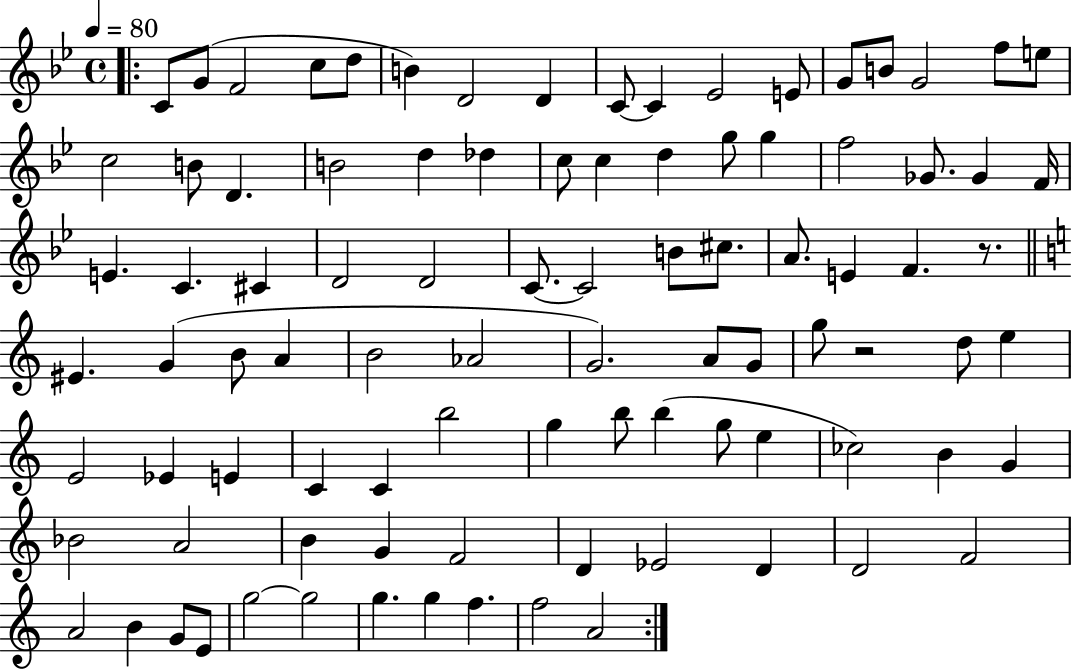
C4/e G4/e F4/h C5/e D5/e B4/q D4/h D4/q C4/e C4/q Eb4/h E4/e G4/e B4/e G4/h F5/e E5/e C5/h B4/e D4/q. B4/h D5/q Db5/q C5/e C5/q D5/q G5/e G5/q F5/h Gb4/e. Gb4/q F4/s E4/q. C4/q. C#4/q D4/h D4/h C4/e. C4/h B4/e C#5/e. A4/e. E4/q F4/q. R/e. E#4/q. G4/q B4/e A4/q B4/h Ab4/h G4/h. A4/e G4/e G5/e R/h D5/e E5/q E4/h Eb4/q E4/q C4/q C4/q B5/h G5/q B5/e B5/q G5/e E5/q Cb5/h B4/q G4/q Bb4/h A4/h B4/q G4/q F4/h D4/q Eb4/h D4/q D4/h F4/h A4/h B4/q G4/e E4/e G5/h G5/h G5/q. G5/q F5/q. F5/h A4/h